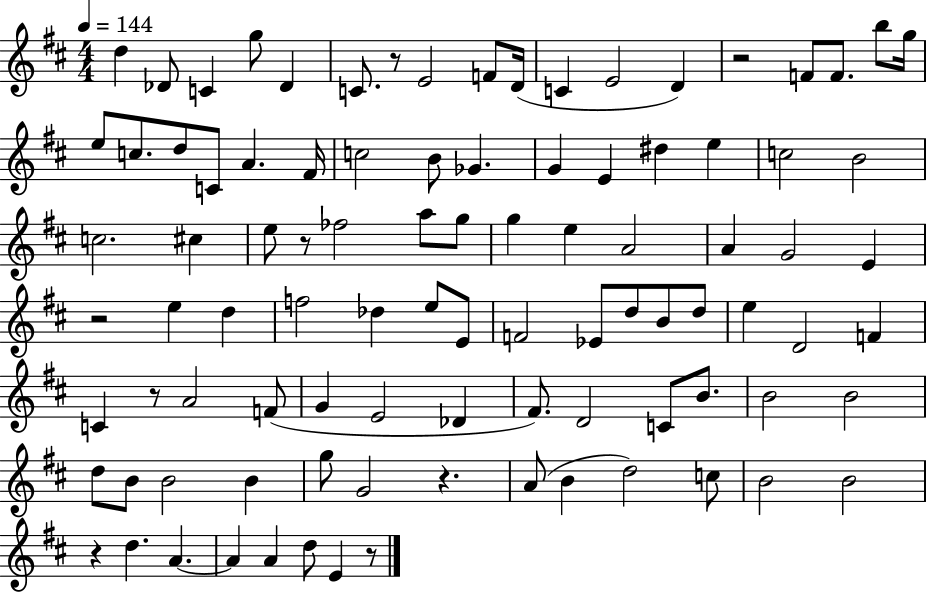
{
  \clef treble
  \numericTimeSignature
  \time 4/4
  \key d \major
  \tempo 4 = 144
  d''4 des'8 c'4 g''8 des'4 | c'8. r8 e'2 f'8 d'16( | c'4 e'2 d'4) | r2 f'8 f'8. b''8 g''16 | \break e''8 c''8. d''8 c'8 a'4. fis'16 | c''2 b'8 ges'4. | g'4 e'4 dis''4 e''4 | c''2 b'2 | \break c''2. cis''4 | e''8 r8 fes''2 a''8 g''8 | g''4 e''4 a'2 | a'4 g'2 e'4 | \break r2 e''4 d''4 | f''2 des''4 e''8 e'8 | f'2 ees'8 d''8 b'8 d''8 | e''4 d'2 f'4 | \break c'4 r8 a'2 f'8( | g'4 e'2 des'4 | fis'8.) d'2 c'8 b'8. | b'2 b'2 | \break d''8 b'8 b'2 b'4 | g''8 g'2 r4. | a'8( b'4 d''2) c''8 | b'2 b'2 | \break r4 d''4. a'4.~ | a'4 a'4 d''8 e'4 r8 | \bar "|."
}